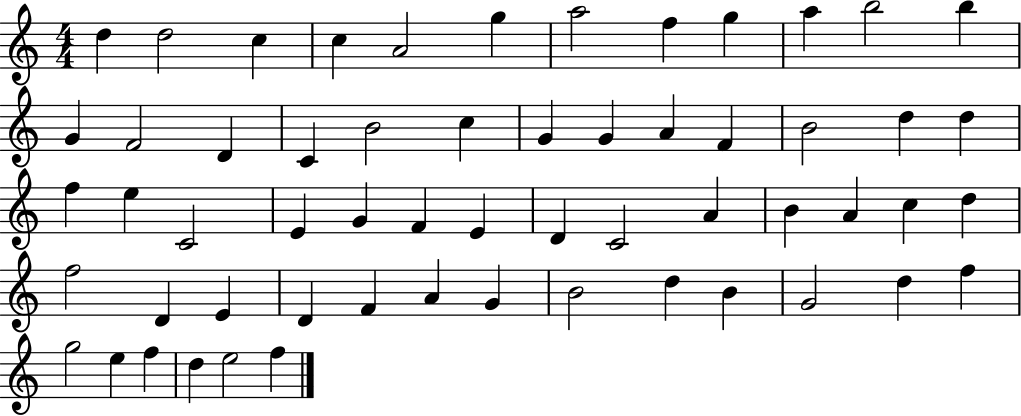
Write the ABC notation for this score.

X:1
T:
M:4/4
L:1/8
K:C
d2 d4 c2 | c2 A4 g2 | a4 f2 g2 | a2 b4 b2 |
G2 F4 D2 | C2 B4 c2 | G2 G2 A2 F2 | B4 d2 d2 |
f2 e2 C4 | E2 G2 F2 E2 | D2 C4 A2 | B2 A2 c2 d2 |
f4 D2 E2 | D2 F2 A2 G2 | B4 d2 B2 | G4 d2 f2 |
g4 e2 f2 | d2 e4 f2 |]